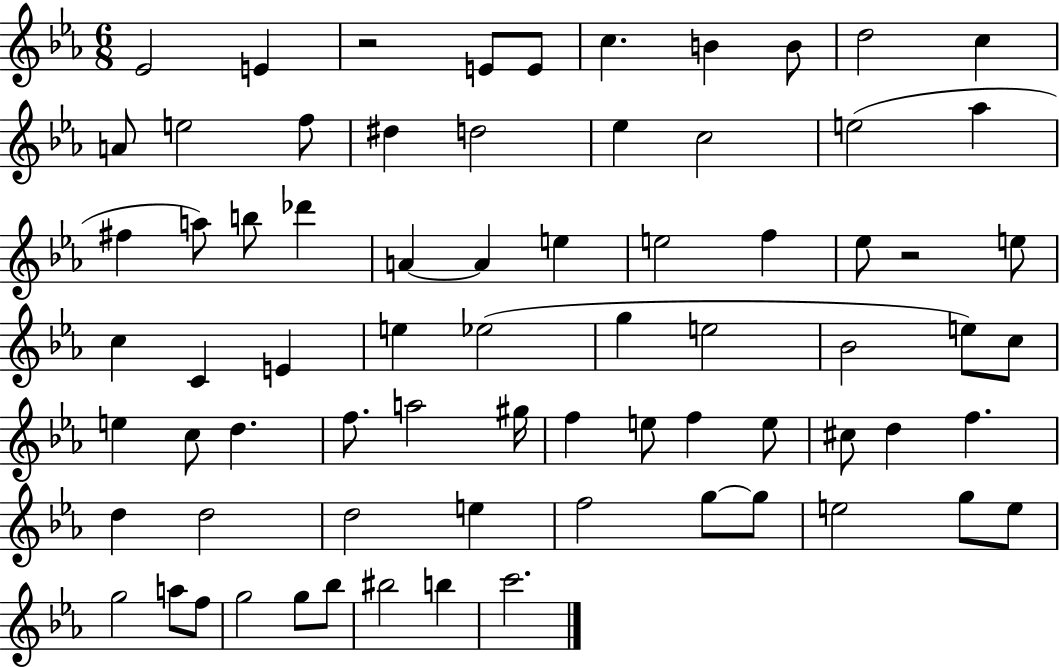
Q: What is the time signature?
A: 6/8